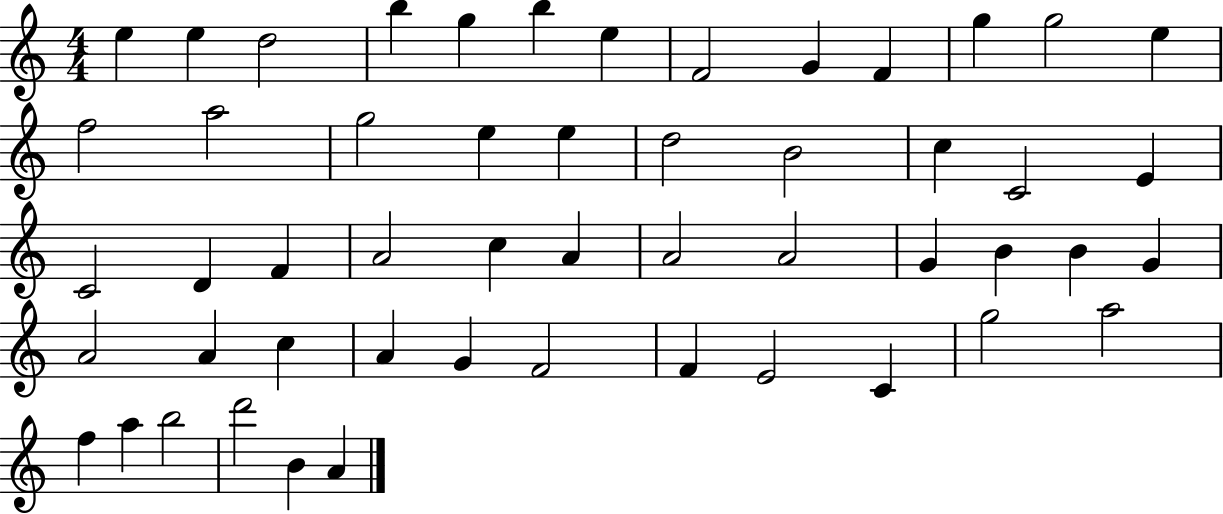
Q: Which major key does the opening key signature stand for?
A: C major